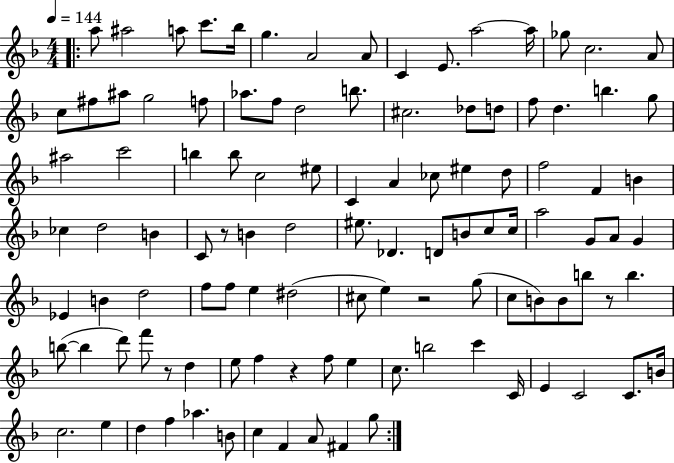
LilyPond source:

{
  \clef treble
  \numericTimeSignature
  \time 4/4
  \key f \major
  \tempo 4 = 144
  \repeat volta 2 { \bar ".|:" a''8 ais''2 a''8 c'''8. bes''16 | g''4. a'2 a'8 | c'4 e'8. a''2~ a''16 | ges''8 c''2. a'8 | \break c''8 fis''8 ais''8 g''2 f''8 | aes''8. f''8 d''2 b''8. | cis''2. des''8 d''8 | f''8 d''4. b''4. g''8 | \break ais''2 c'''2 | b''4 b''8 c''2 eis''8 | c'4 a'4 ces''8 eis''4 d''8 | f''2 f'4 b'4 | \break ces''4 d''2 b'4 | c'8 r8 b'4 d''2 | eis''8. des'4. d'8 b'8 c''8 c''16 | a''2 g'8 a'8 g'4 | \break ees'4 b'4 d''2 | f''8 f''8 e''4 dis''2( | cis''8 e''4) r2 g''8( | c''8 b'8) b'8 b''8 r8 b''4. | \break b''8~( b''4 d'''8) f'''8 r8 d''4 | e''8 f''4 r4 f''8 e''4 | c''8. b''2 c'''4 c'16 | e'4 c'2 c'8. b'16 | \break c''2. e''4 | d''4 f''4 aes''4. b'8 | c''4 f'4 a'8 fis'4 g''8 | }
}